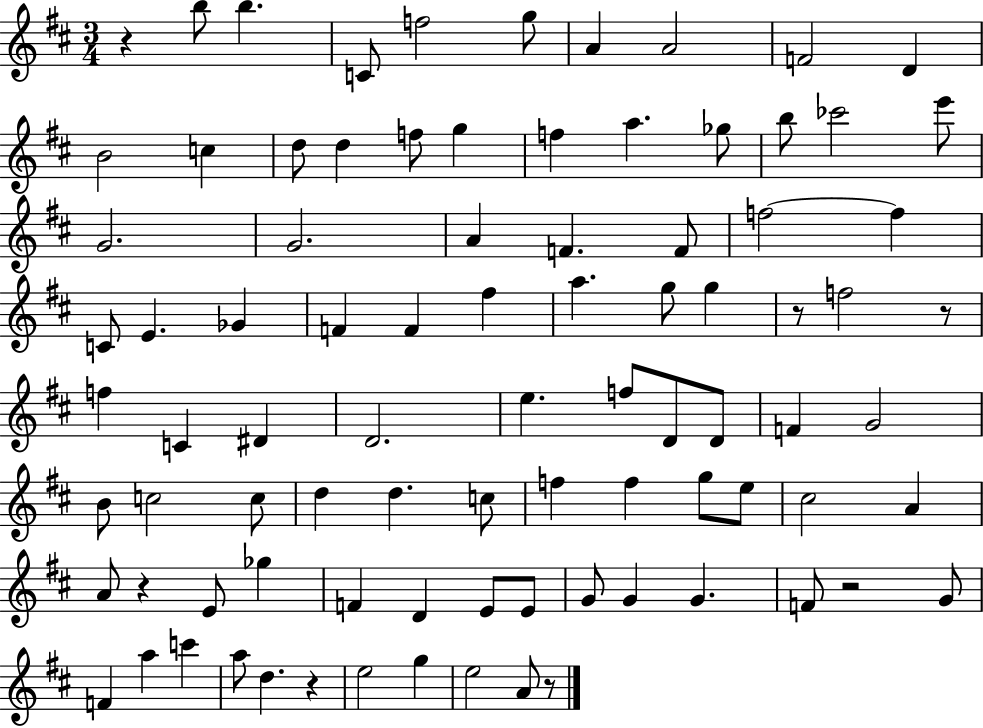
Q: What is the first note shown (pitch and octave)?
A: B5